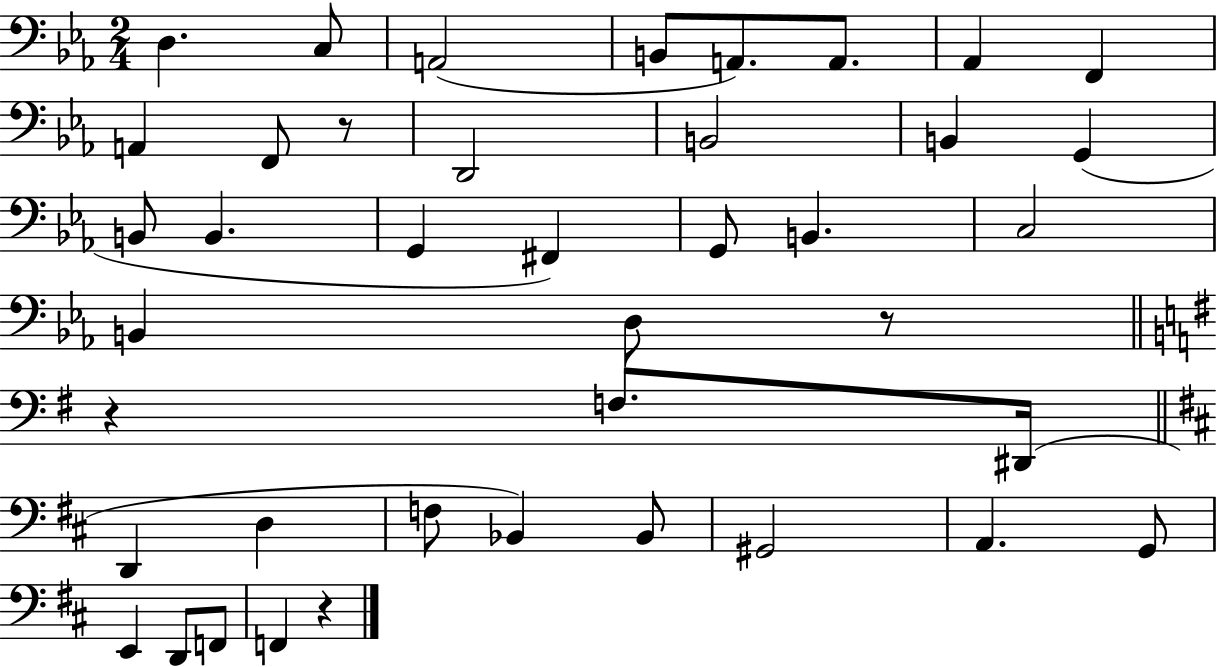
{
  \clef bass
  \numericTimeSignature
  \time 2/4
  \key ees \major
  d4. c8 | a,2( | b,8 a,8.) a,8. | aes,4 f,4 | \break a,4 f,8 r8 | d,2 | b,2 | b,4 g,4( | \break b,8 b,4. | g,4 fis,4) | g,8 b,4. | c2 | \break b,4 d8 r8 | \bar "||" \break \key g \major r4 f8. dis,16( | \bar "||" \break \key b \minor d,4 d4 | f8 bes,4) bes,8 | gis,2 | a,4. g,8 | \break e,4 d,8 f,8 | f,4 r4 | \bar "|."
}